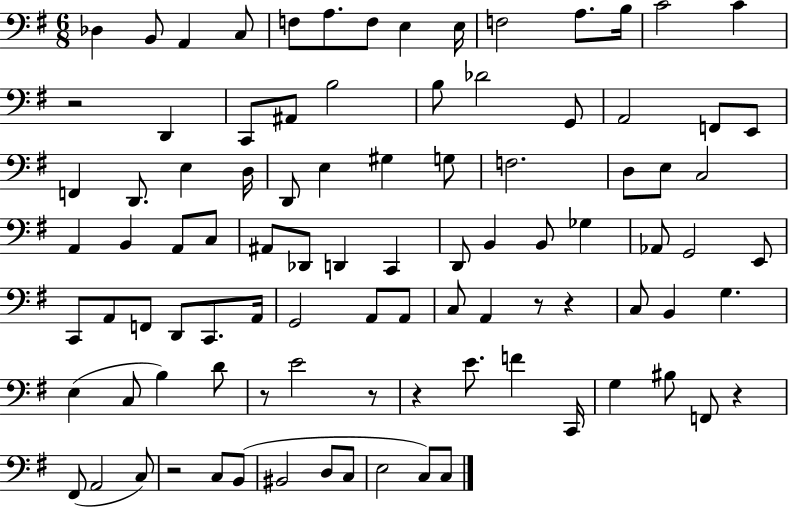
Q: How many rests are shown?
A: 8